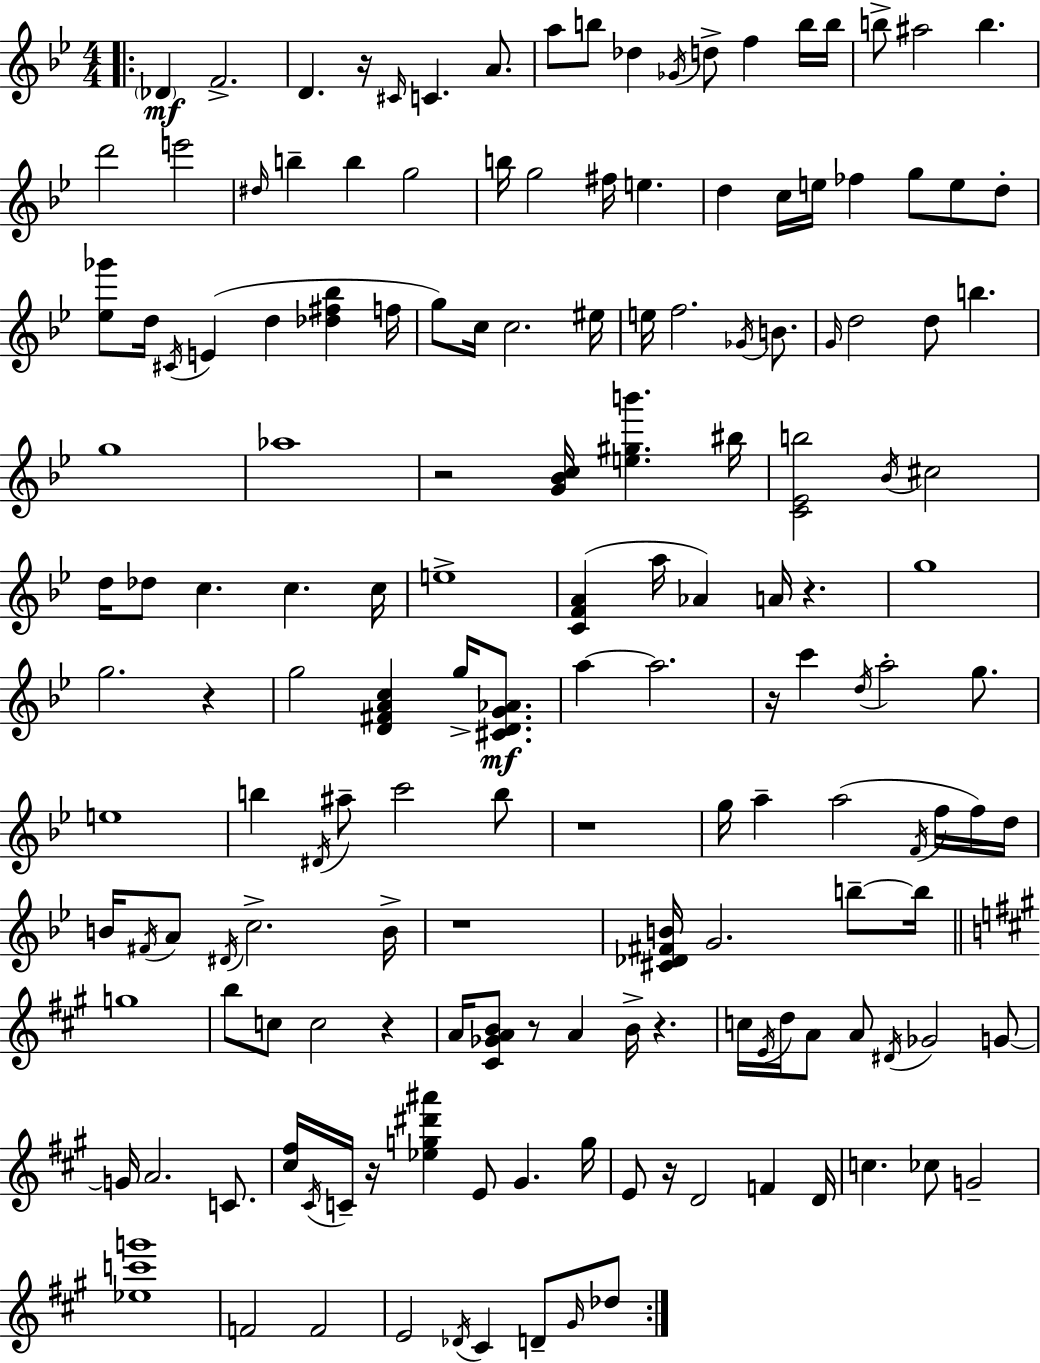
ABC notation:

X:1
T:
M:4/4
L:1/8
K:Gm
|: !mf!_D2 !accent!F6 | D3 z/2 {^C/2} =C3 A3/2 | a =b _d2 {/_G/2} !accent!=d f2 =b/2 =b/2 | !accent!=b ^a4 =b3 |
d'4 =e'4 | {^d/2} !tenuto!=b2 =b2 g4 | =b/2 g4 ^f/2 =e3 | d2 c/2 =e/2 _f2 g =e .d |
[e_g'] d/2 {/^C/2} (=E2 d2 [_d^fb]2 =f/2 | g) c/2 c6 ^e/2 | =e/2 f6 {/_G/2} =B3/2 | {G/2} d4 d =b3 |
g8 | _a8 | z4 [GBc]/2 [=e^g=b']3 ^b/2 | [CE=b]4 {/_B/2} ^c4 |
d/2 _d c3 c3 c/2 | !accent!=e8 | ([CFA]2 a/2 _A2) =A/2 z3 | g8 |
g6 z2 | g4 [D^FAc]2 !accent!g/2 !mf![^CDG_A]3/2 | a2- a6 | z/2 c'2 {/d/2} .a4 g3/2 |
=e8 | =b2 {/^D/2} !tenuto!^a c'4 =b | z8 | g/2 !tenuto!a2 (a4 {/F/2} f/2 f/2) d/2 |
=B/2 {/^F/2} A {/^D/2} !accent!c6 !accent!=B/2 | z8 | [^C_D^F=B]/2 G6 !tenuto!=b- =b/2 ||
K:A
=g8 | b =c =c4 z2 | A/2 [C_GAB] z A2 !accent!B/2 z3 | =c/2 {/E/2} d/2 A A {/^D/2} _G4 =G- |
=G/2 A6 =C3/2 | [cf]/2 {/C/2} !tenuto!=C/2 z/2 [_e=g^d'^a']2 =E ^G3 =g/2 | E z/2 D4 =F2 D/2 | =c3 _c !tenuto!=G4 |
[_e=c'=g']8 | =F4 =F4 | E4 {/_D/2} C2 !tenuto!=D {G/2} _d :|